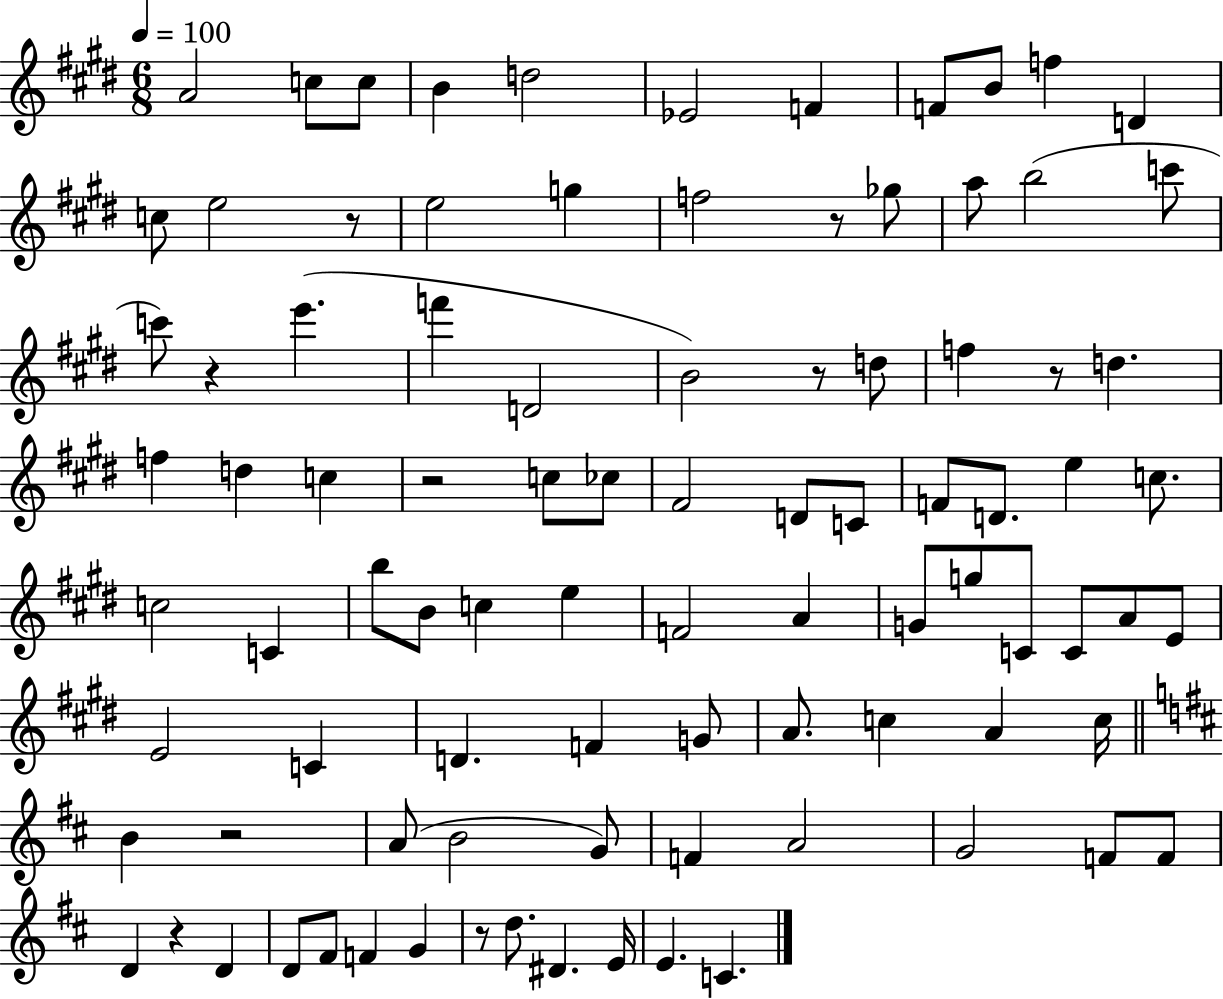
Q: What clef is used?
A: treble